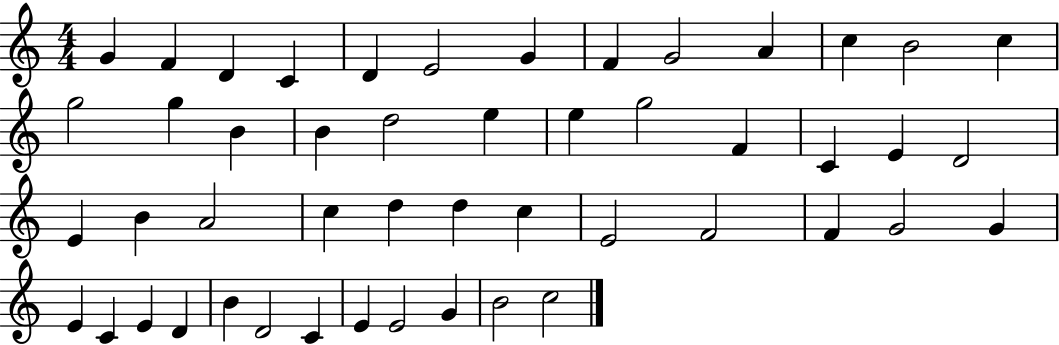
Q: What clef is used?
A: treble